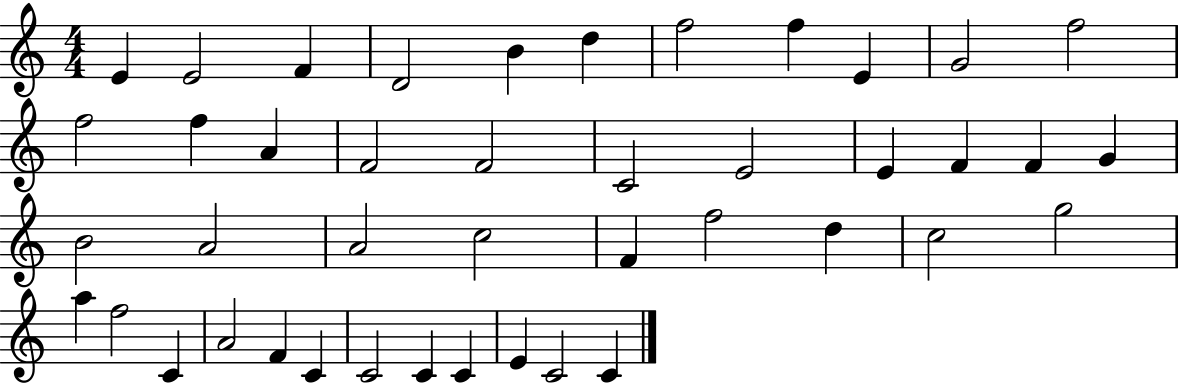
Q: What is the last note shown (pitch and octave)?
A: C4